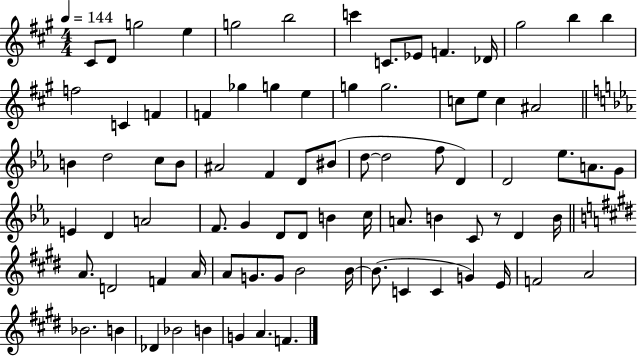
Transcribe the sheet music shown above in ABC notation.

X:1
T:
M:4/4
L:1/8
Q:1/4=144
K:A
C D =g4 e2 | =g4 b4 | =c'2 =C3/2 _E =F3 _D/2 | g4 b2 b2 |
=f4 =C2 =F2 | =F2 _g2 =g2 e2 | =g2 =g6 | =c e =c2 ^A4 ||
K:Eb
=B2 d4 c =B | ^A4 F2 D (^B | d- d4 f D2) | D4 e3/2 =A3/2 G |
=E2 D2 =A4 | F3/2 G2 D D =B2 c/2 | =A3/2 =B2 C z D2 =B/2 ||
K:E
A3/2 =D4 =F2 A/2 | A =G3/2 =G B4 B/2- | (B3/2 =C2 =C2 =G2) E/2 | =F4 A4 |
_B6 =B2 | _D2 _B4 =B2 | =G2 A3 =F3 |]